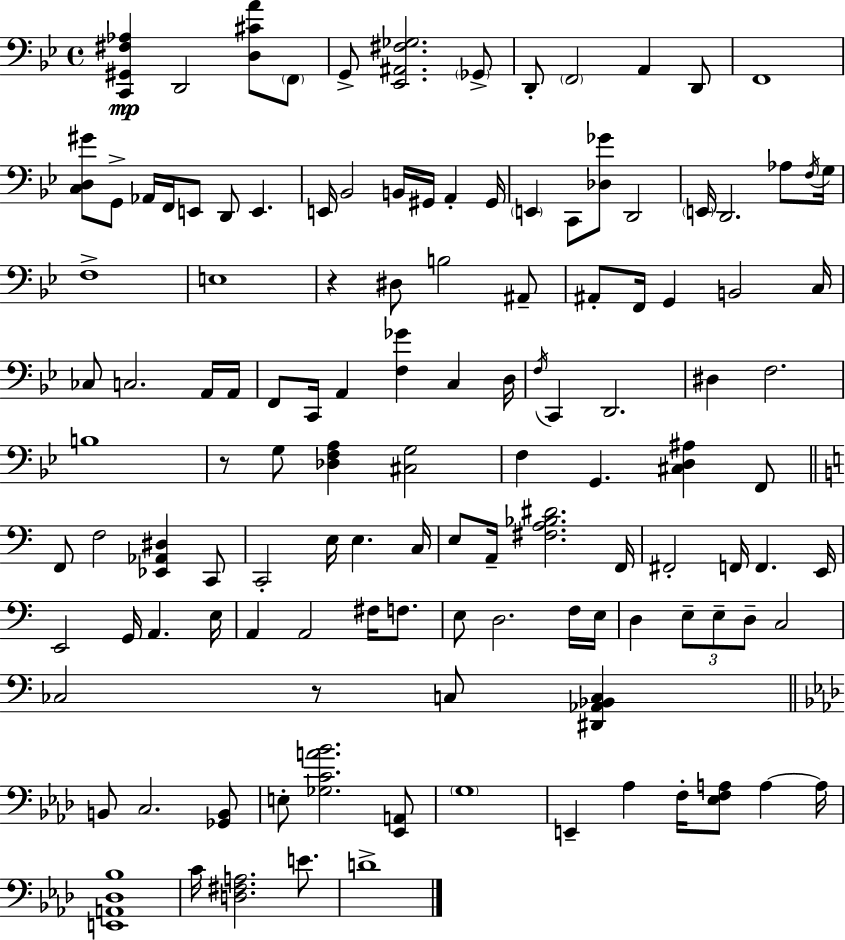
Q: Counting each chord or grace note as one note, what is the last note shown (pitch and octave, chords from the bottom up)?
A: D4